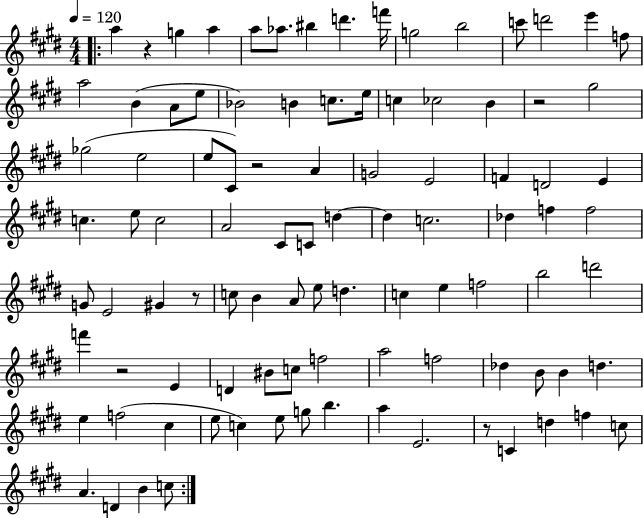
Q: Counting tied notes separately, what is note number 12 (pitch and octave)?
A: D6